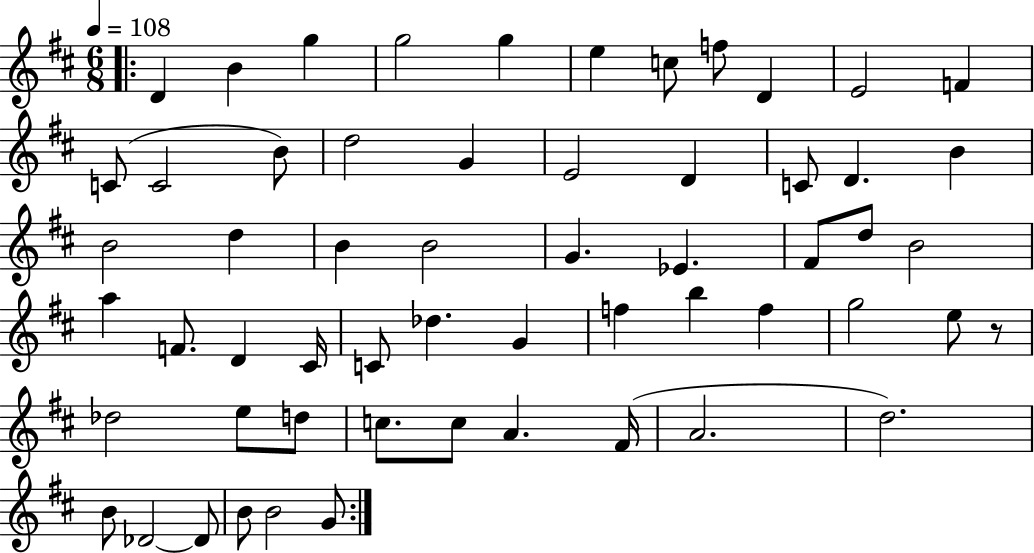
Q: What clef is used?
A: treble